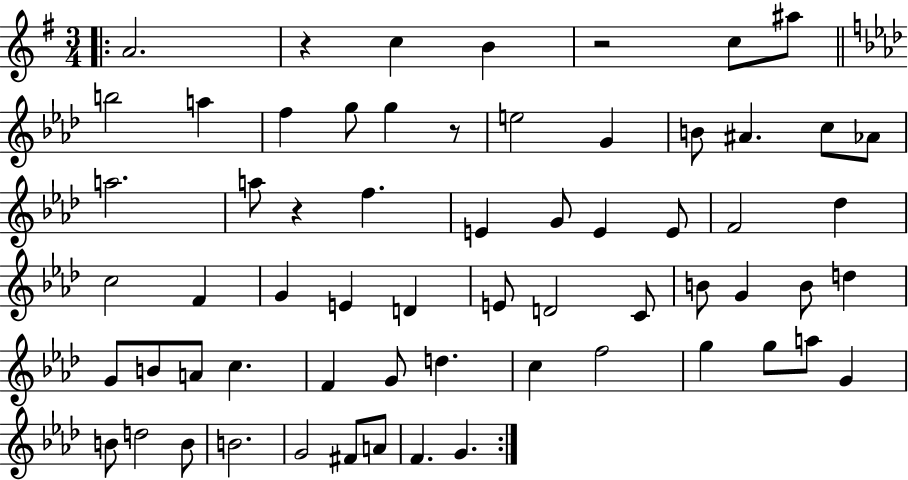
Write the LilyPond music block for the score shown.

{
  \clef treble
  \numericTimeSignature
  \time 3/4
  \key g \major
  \repeat volta 2 { \bar ".|:" a'2. | r4 c''4 b'4 | r2 c''8 ais''8 | \bar "||" \break \key f \minor b''2 a''4 | f''4 g''8 g''4 r8 | e''2 g'4 | b'8 ais'4. c''8 aes'8 | \break a''2. | a''8 r4 f''4. | e'4 g'8 e'4 e'8 | f'2 des''4 | \break c''2 f'4 | g'4 e'4 d'4 | e'8 d'2 c'8 | b'8 g'4 b'8 d''4 | \break g'8 b'8 a'8 c''4. | f'4 g'8 d''4. | c''4 f''2 | g''4 g''8 a''8 g'4 | \break b'8 d''2 b'8 | b'2. | g'2 fis'8 a'8 | f'4. g'4. | \break }
}